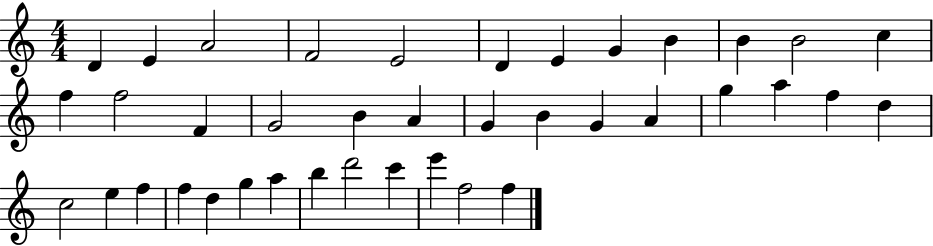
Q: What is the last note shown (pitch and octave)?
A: F5